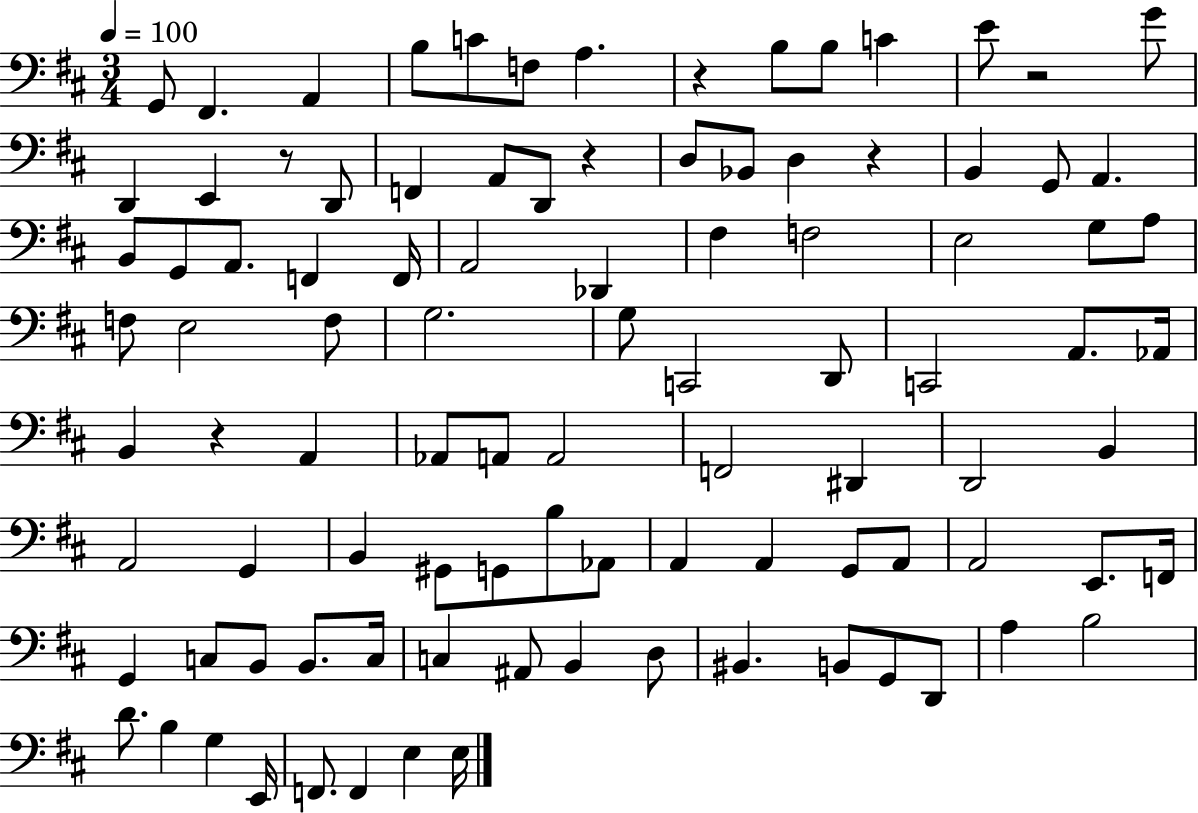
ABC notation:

X:1
T:
M:3/4
L:1/8
Q:1/4=100
K:D clef=bass
G,, F,,3 A,,2 | B, =C =F, A,3 | z2 B, B, =C2 | E z4 G |
D,,2 E,,2 z D,, | =F,,2 A,, D,, z2 | D, _B,, D,2 z2 | B,,2 G,, A,,3 |
B,, G,, A,,3/2 =F,,2 =F,,/2 | A,,4 _D,,2 | F,2 =F,4 | E,4 G, A, |
=F, E,4 =F, | G,6 | G, =C,,4 D,, | =C,,4 A,,3/2 _A,,/2 |
B,,2 z2 A,,2 | _A,, =A,, =A,,4 | =F,,4 ^D,,2 | D,,4 B,,2 |
A,,4 G,,2 | B,,2 ^G,, =G,, B, _A,, | A,,2 A,,2 G,, A,, | A,,4 E,,3/2 =F,,/2 |
G,,2 =C, B,, B,,3/2 =C,/2 | =C,2 ^A,, B,,2 D, | ^B,,3 =B,, G,, D,, | A,2 B,4 |
D3/2 B,2 G,2 E,,/2 | =F,,3/2 =F,,2 E,2 E,/2 |]